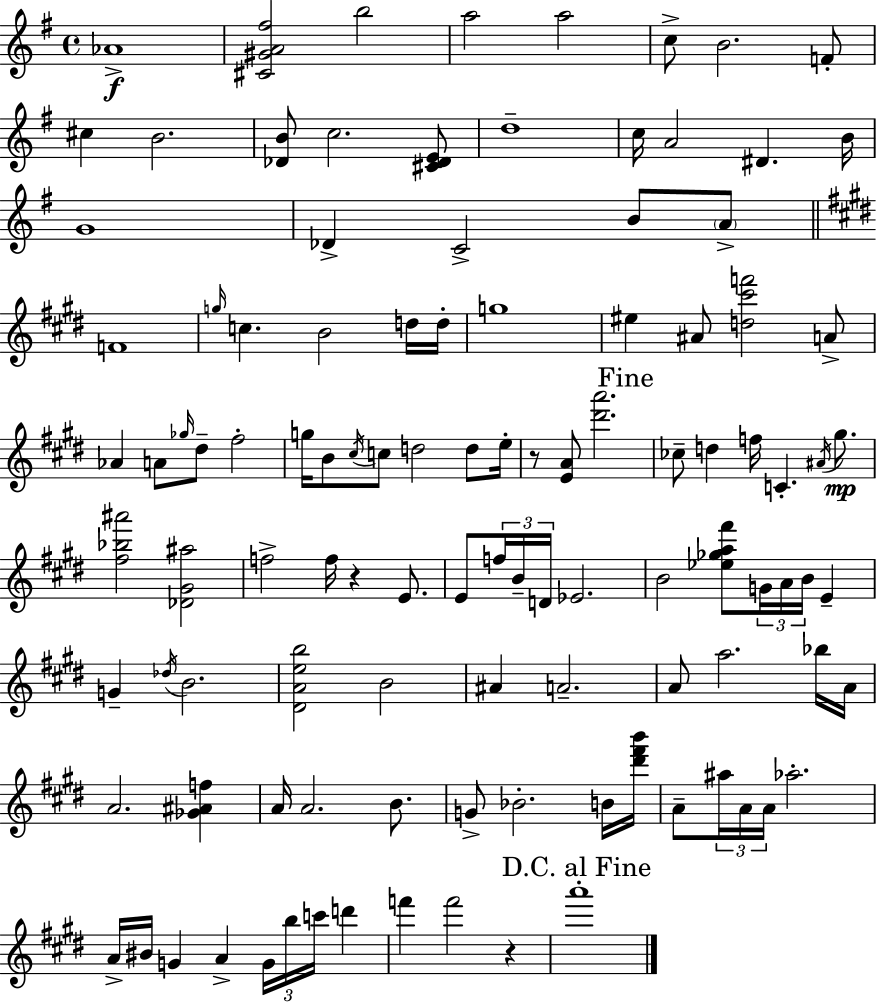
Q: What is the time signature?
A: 4/4